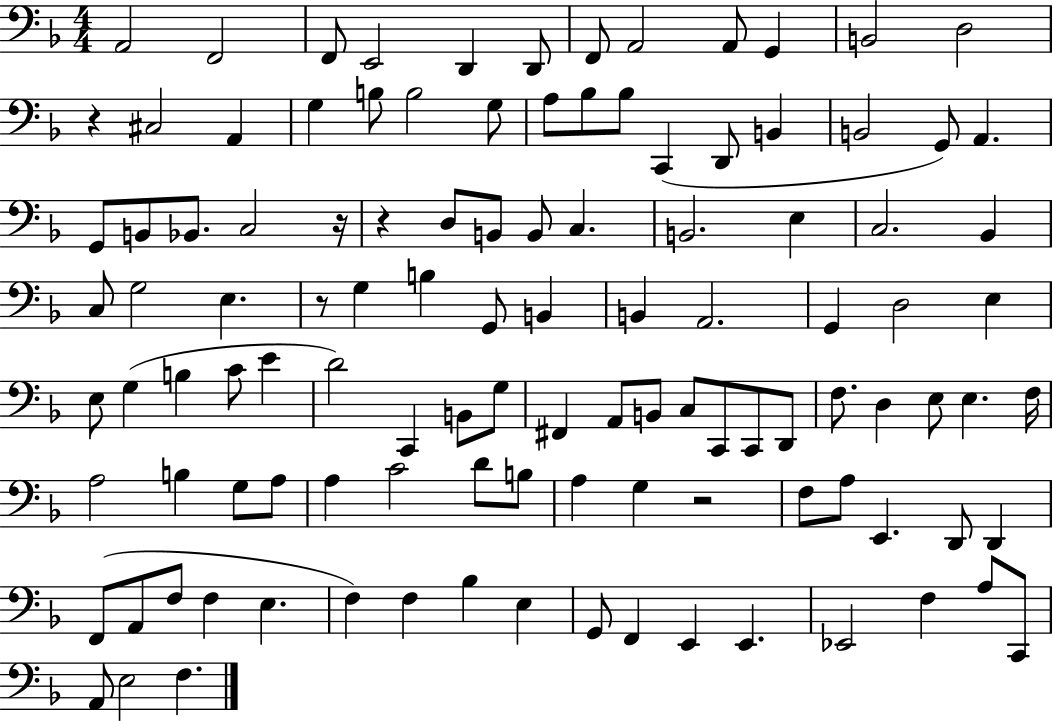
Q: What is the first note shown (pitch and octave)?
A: A2